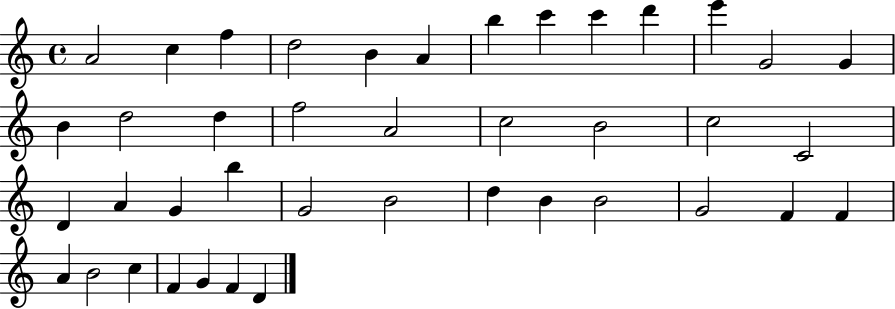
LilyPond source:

{
  \clef treble
  \time 4/4
  \defaultTimeSignature
  \key c \major
  a'2 c''4 f''4 | d''2 b'4 a'4 | b''4 c'''4 c'''4 d'''4 | e'''4 g'2 g'4 | \break b'4 d''2 d''4 | f''2 a'2 | c''2 b'2 | c''2 c'2 | \break d'4 a'4 g'4 b''4 | g'2 b'2 | d''4 b'4 b'2 | g'2 f'4 f'4 | \break a'4 b'2 c''4 | f'4 g'4 f'4 d'4 | \bar "|."
}